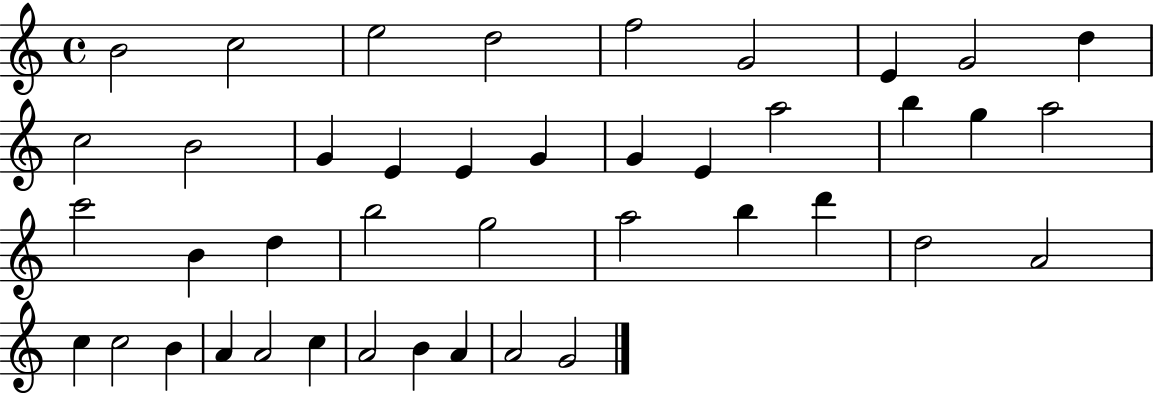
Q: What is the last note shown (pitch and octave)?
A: G4